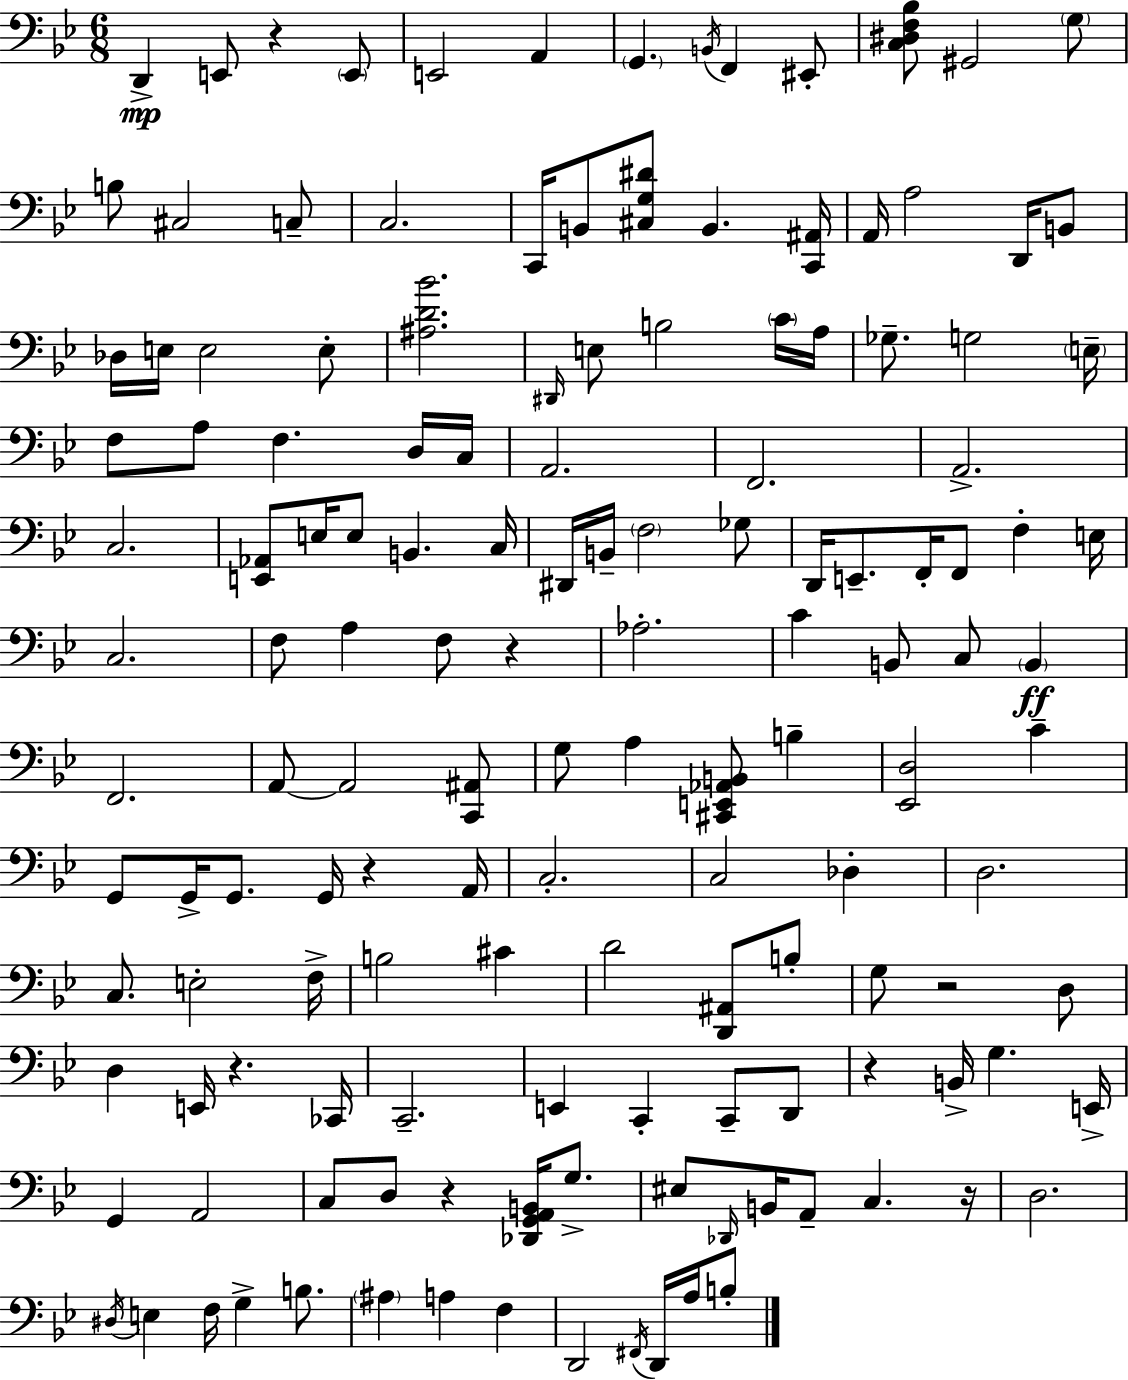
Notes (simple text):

D2/q E2/e R/q E2/e E2/h A2/q G2/q. {B2/s} F2/q E#2/e [C3,D#3,F3,Bb3]/e G#2/h G3/e B3/e C#3/h C3/e C3/h. C2/s B2/e [C#3,G3,D#4]/e B2/q. [C2,A#2]/s A2/s A3/h D2/s B2/e Db3/s E3/s E3/h E3/e [A#3,D4,Bb4]/h. {D#2/s} E3/e B3/h C4/s A3/s Gb3/e. G3/h E3/s F3/e A3/e F3/q. D3/s C3/s A2/h. F2/h. A2/h. C3/h. [E2,Ab2]/e E3/s E3/e B2/q. C3/s D#2/s B2/s F3/h Gb3/e D2/s E2/e. F2/s F2/e F3/q E3/s C3/h. F3/e A3/q F3/e R/q Ab3/h. C4/q B2/e C3/e B2/q F2/h. A2/e A2/h [C2,A#2]/e G3/e A3/q [C#2,E2,Ab2,B2]/e B3/q [Eb2,D3]/h C4/q G2/e G2/s G2/e. G2/s R/q A2/s C3/h. C3/h Db3/q D3/h. C3/e. E3/h F3/s B3/h C#4/q D4/h [D2,A#2]/e B3/e G3/e R/h D3/e D3/q E2/s R/q. Cb2/s C2/h. E2/q C2/q C2/e D2/e R/q B2/s G3/q. E2/s G2/q A2/h C3/e D3/e R/q [Db2,G2,A2,B2]/s G3/e. E#3/e {Db2/s} B2/s A2/e C3/q. R/s D3/h. {D#3/s} E3/q F3/s G3/q B3/e. A#3/q A3/q F3/q D2/h {F#2/s} D2/s A3/s B3/e